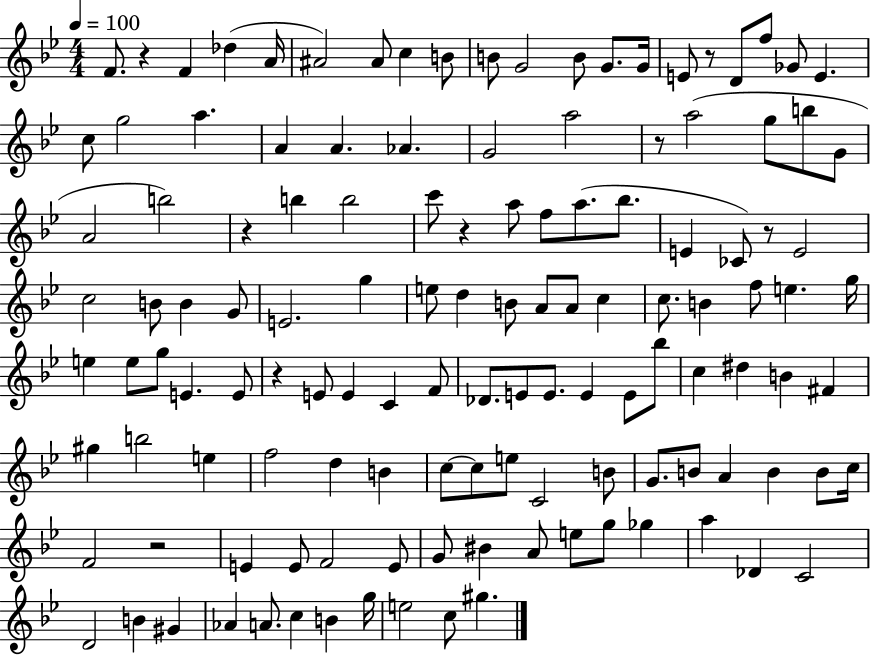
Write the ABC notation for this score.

X:1
T:
M:4/4
L:1/8
Q:1/4=100
K:Bb
F3/2 z2 F2 (_d2 A/2 | ^A4) ^A c2 =B | =B G4 =B G3/2 G/2 | =E z D f _G =E3 |
c g4 a3 | A2 A3 _A3 | G4 a4 | z (a4 g =b G |
A4 =b4) | z2 =b2 =b4 | c' z2 a f (a3/2 b3/2 | =E2 _C) z =E4 |
c4 =B =B2 G | =E6 g2 | =e d2 =B A A c2 | c3/2 =B2 f =e3 g/2 |
=e2 =e g =E3 =E | z2 =E =E2 C2 F | _D3/2 =E =E3/2 =E2 =E b | c2 ^d2 =B2 ^F2 |
^g2 =b4 =e2 | f4 d2 =B2 | c- c =e C4 =B | G3/2 =B A2 =B2 =B c/2 |
F4 z4 | =E2 =E F4 =E | G ^B2 A =e g _g2 | a2 _D2 C4 |
D4 =B2 ^G2 | _A2 =A3/2 c2 =B2 g/2 | =e4 c ^g3 |]